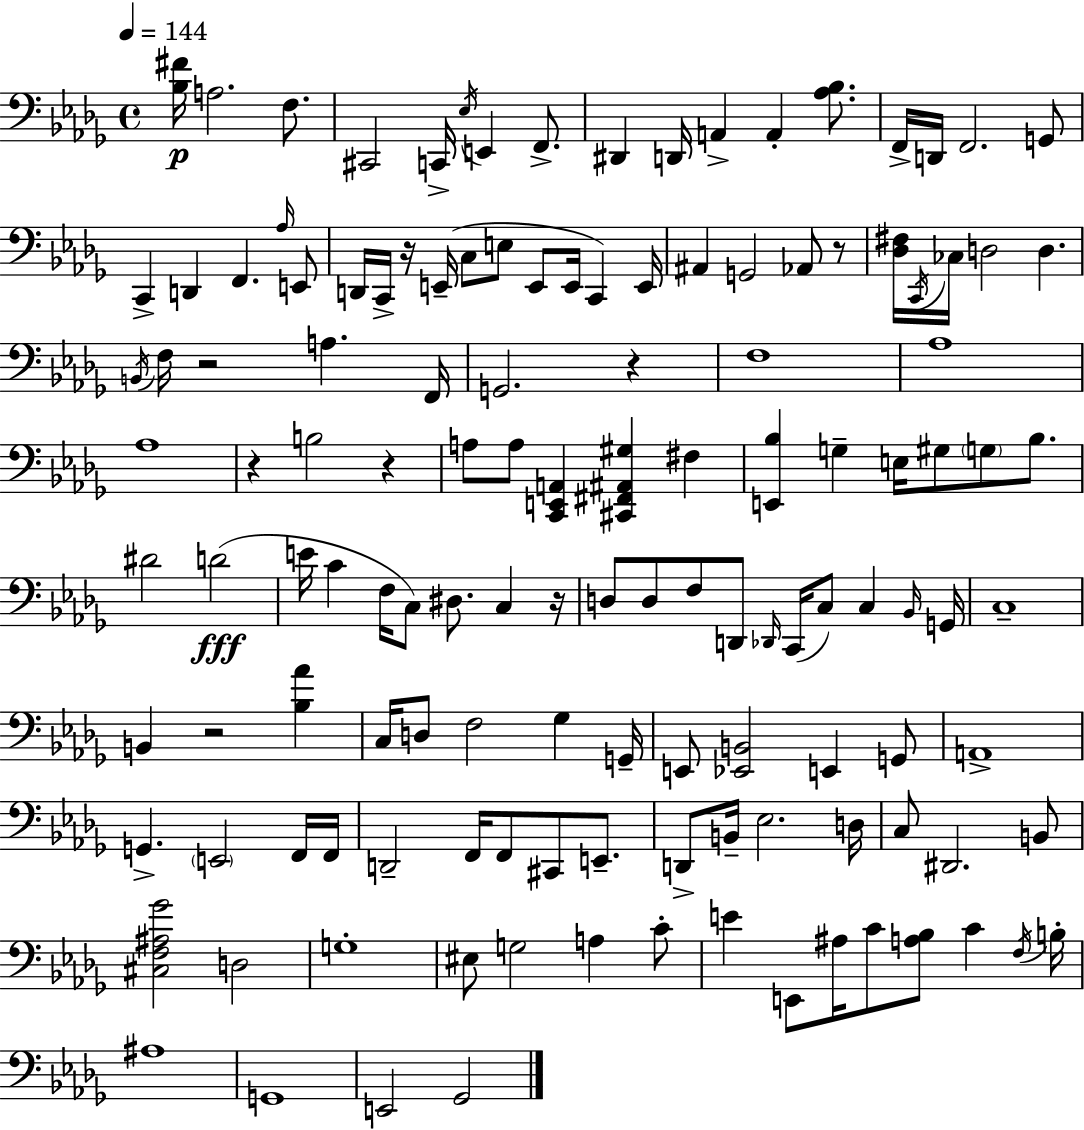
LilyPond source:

{
  \clef bass
  \time 4/4
  \defaultTimeSignature
  \key bes \minor
  \tempo 4 = 144
  <bes fis'>16\p a2. f8. | cis,2 c,16-> \acciaccatura { ees16 } e,4 f,8.-> | dis,4 d,16 a,4-> a,4-. <aes bes>8. | f,16-> d,16 f,2. g,8 | \break c,4-> d,4 f,4. \grace { aes16 } e,8 | d,16 c,16-> r16 e,16--( c8 e8 e,8 e,16 c,4) e,16 | ais,4 g,2 aes,8 r8 | <des fis>16 \acciaccatura { c,16 } ces16 d2 d4. | \break \acciaccatura { b,16 } f16 r2 a4. f,16 | g,2. r4 | f1 | aes1 | \break aes1 | r4 b2 r4 | a8 a8 <c, e, a,>4 <cis, fis, ais, gis>4 fis4 | <e, bes>4 g4-- e16 gis8 \parenthesize g8 bes8. | \break dis'2 d'2(\fff | e'16 c'4 f16 c8) dis8. c4 r16 | d8 d8 f8 d,8 \grace { des,16 }( c,16 c8) c4 \grace { bes,16 } g,16 | c1-- | \break b,4 r2 <bes aes'>4 | c16 d8 f2 ges4 g,16-- | e,8 <ees, b,>2 e,4 g,8 | a,1-> | \break g,4.-> \parenthesize e,2 f,16 f,16 | d,2-- f,16 f,8 cis,8 e,8.-- | d,8-> b,16-- ees2. d16 | c8 dis,2. b,8 | \break <cis f ais ges'>2 d2 | g1-. | eis8 g2 a4 c'8-. | e'4 e,8 ais16 c'8 <a bes>8 c'4 \acciaccatura { f16 } b16-. | \break ais1 | g,1 | e,2 ges,2 | \bar "|."
}